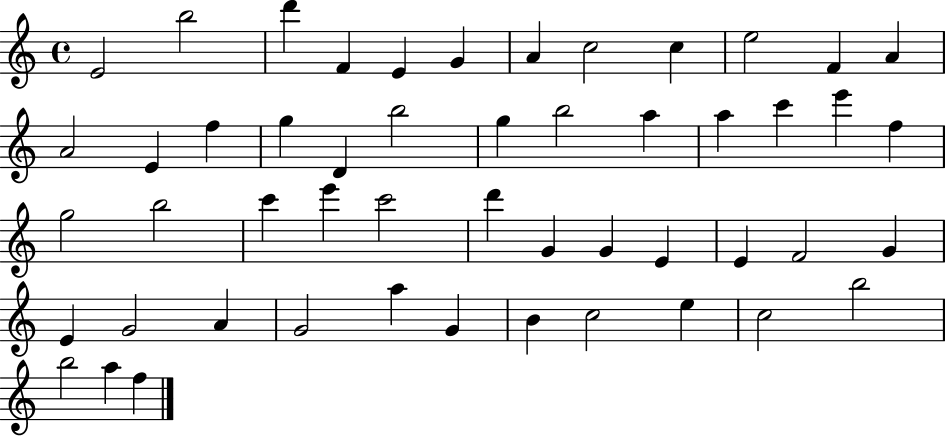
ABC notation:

X:1
T:
M:C
L:1/8
K:C
E4 b4 | d'2 F2 E2 G2 | A2 c4 c2 | e4 F2 A2 |
A4 E2 f2 | g2 D2 b4 | g2 b4 a2 | a2 c'2 e'2 f2 |
g4 b4 | c'2 e'2 c'4 | d'2 G2 G2 E2 | E2 F4 G2 |
E2 G4 A2 | G4 a2 G2 | B2 c4 e2 | c4 b4 |
b4 a2 f2 |]